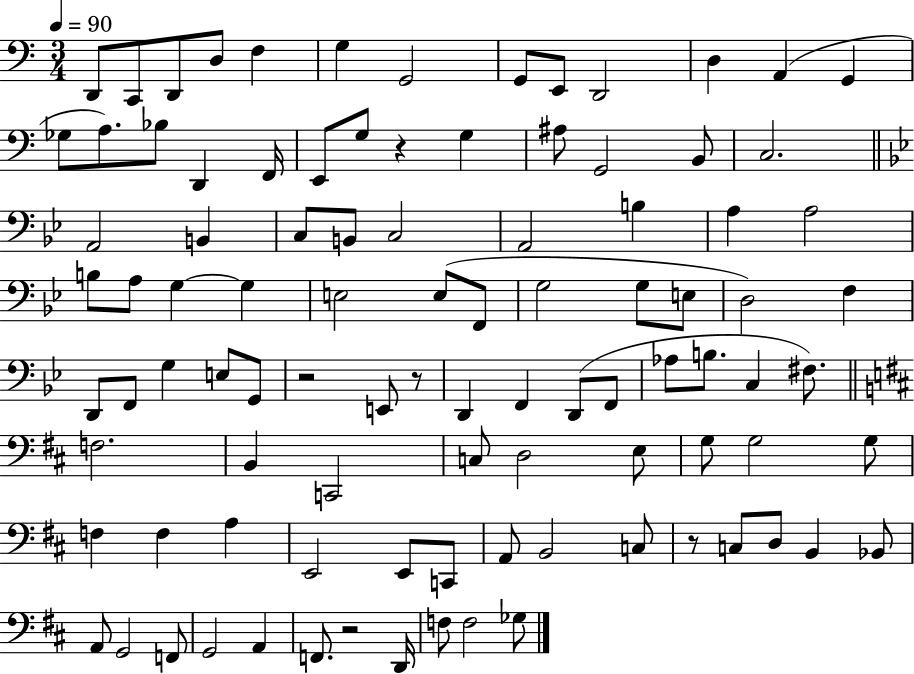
{
  \clef bass
  \numericTimeSignature
  \time 3/4
  \key c \major
  \tempo 4 = 90
  d,8 c,8 d,8 d8 f4 | g4 g,2 | g,8 e,8 d,2 | d4 a,4( g,4 | \break ges8 a8.) bes8 d,4 f,16 | e,8 g8 r4 g4 | ais8 g,2 b,8 | c2. | \break \bar "||" \break \key bes \major a,2 b,4 | c8 b,8 c2 | a,2 b4 | a4 a2 | \break b8 a8 g4~ g4 | e2 e8( f,8 | g2 g8 e8 | d2) f4 | \break d,8 f,8 g4 e8 g,8 | r2 e,8 r8 | d,4 f,4 d,8( f,8 | aes8 b8. c4 fis8.) | \break \bar "||" \break \key b \minor f2. | b,4 c,2 | c8 d2 e8 | g8 g2 g8 | \break f4 f4 a4 | e,2 e,8 c,8 | a,8 b,2 c8 | r8 c8 d8 b,4 bes,8 | \break a,8 g,2 f,8 | g,2 a,4 | f,8. r2 d,16 | f8 f2 ges8 | \break \bar "|."
}